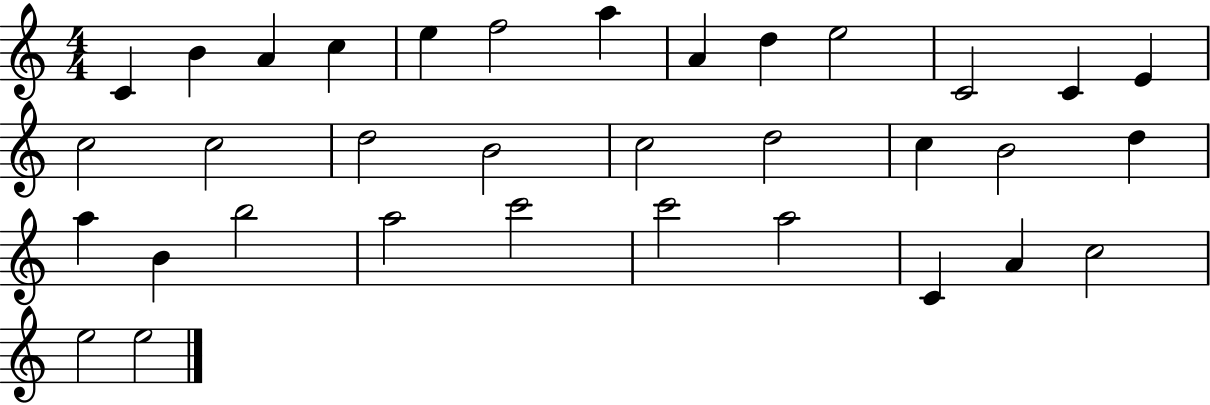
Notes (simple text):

C4/q B4/q A4/q C5/q E5/q F5/h A5/q A4/q D5/q E5/h C4/h C4/q E4/q C5/h C5/h D5/h B4/h C5/h D5/h C5/q B4/h D5/q A5/q B4/q B5/h A5/h C6/h C6/h A5/h C4/q A4/q C5/h E5/h E5/h